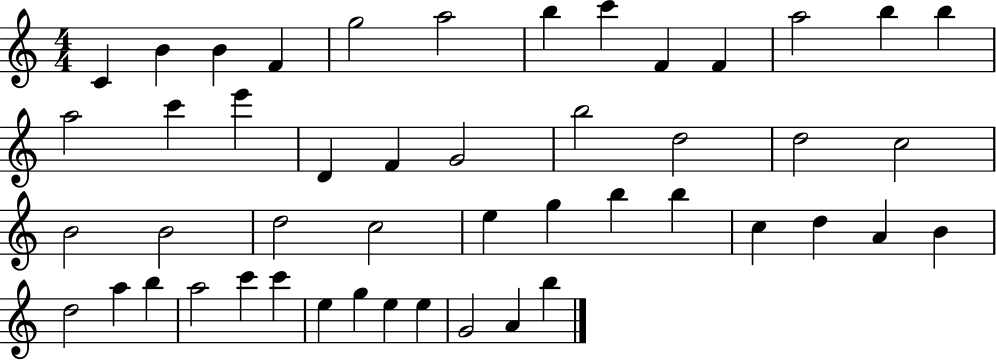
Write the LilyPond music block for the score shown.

{
  \clef treble
  \numericTimeSignature
  \time 4/4
  \key c \major
  c'4 b'4 b'4 f'4 | g''2 a''2 | b''4 c'''4 f'4 f'4 | a''2 b''4 b''4 | \break a''2 c'''4 e'''4 | d'4 f'4 g'2 | b''2 d''2 | d''2 c''2 | \break b'2 b'2 | d''2 c''2 | e''4 g''4 b''4 b''4 | c''4 d''4 a'4 b'4 | \break d''2 a''4 b''4 | a''2 c'''4 c'''4 | e''4 g''4 e''4 e''4 | g'2 a'4 b''4 | \break \bar "|."
}